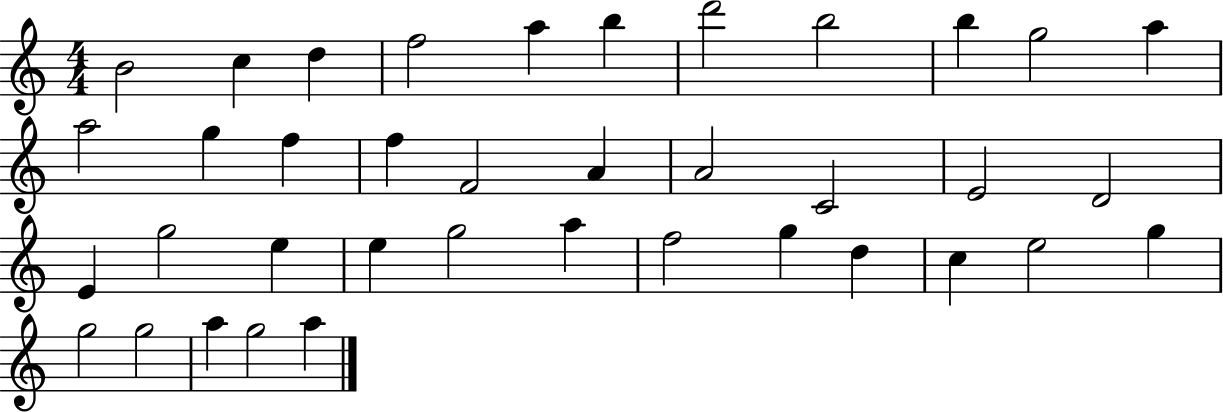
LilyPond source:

{
  \clef treble
  \numericTimeSignature
  \time 4/4
  \key c \major
  b'2 c''4 d''4 | f''2 a''4 b''4 | d'''2 b''2 | b''4 g''2 a''4 | \break a''2 g''4 f''4 | f''4 f'2 a'4 | a'2 c'2 | e'2 d'2 | \break e'4 g''2 e''4 | e''4 g''2 a''4 | f''2 g''4 d''4 | c''4 e''2 g''4 | \break g''2 g''2 | a''4 g''2 a''4 | \bar "|."
}